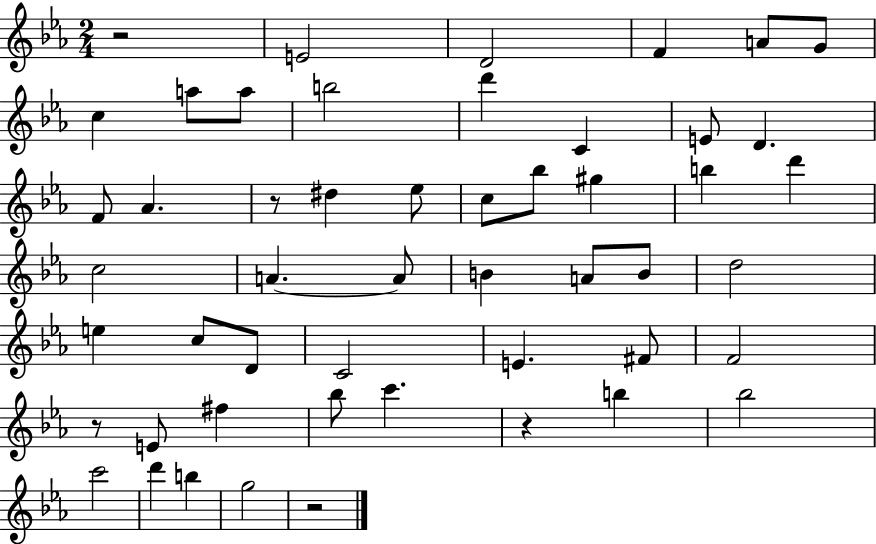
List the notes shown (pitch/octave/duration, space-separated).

R/h E4/h D4/h F4/q A4/e G4/e C5/q A5/e A5/e B5/h D6/q C4/q E4/e D4/q. F4/e Ab4/q. R/e D#5/q Eb5/e C5/e Bb5/e G#5/q B5/q D6/q C5/h A4/q. A4/e B4/q A4/e B4/e D5/h E5/q C5/e D4/e C4/h E4/q. F#4/e F4/h R/e E4/e F#5/q Bb5/e C6/q. R/q B5/q Bb5/h C6/h D6/q B5/q G5/h R/h